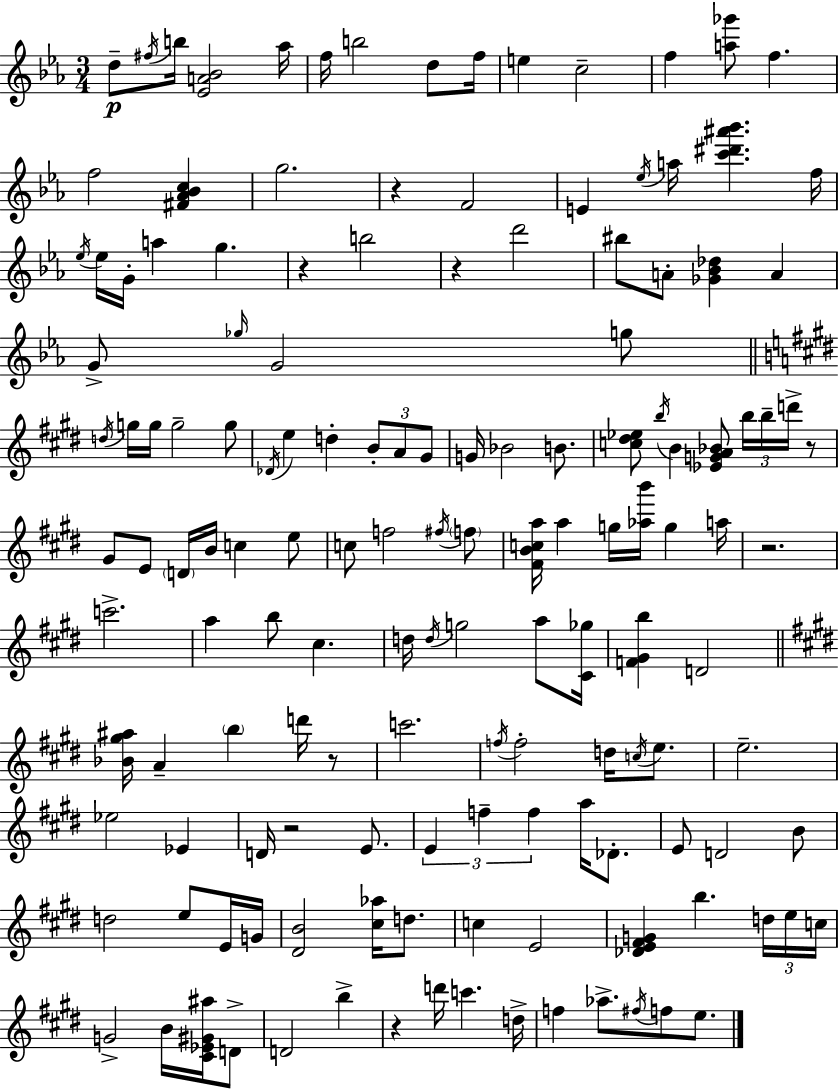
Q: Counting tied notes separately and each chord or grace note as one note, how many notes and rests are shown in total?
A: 145